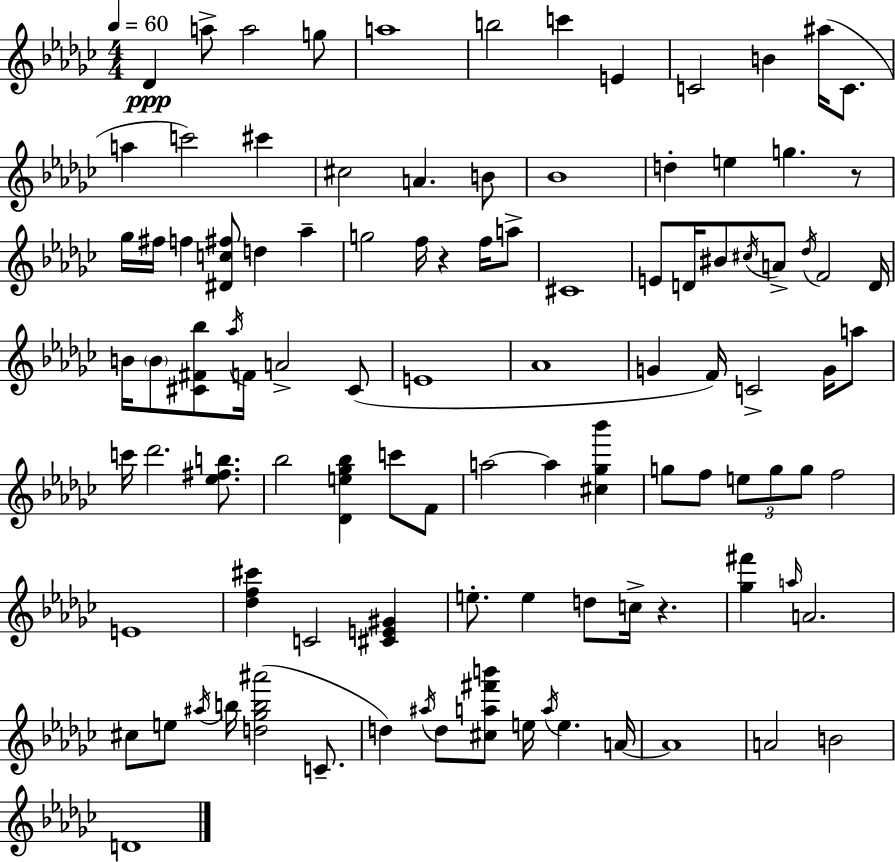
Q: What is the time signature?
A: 4/4